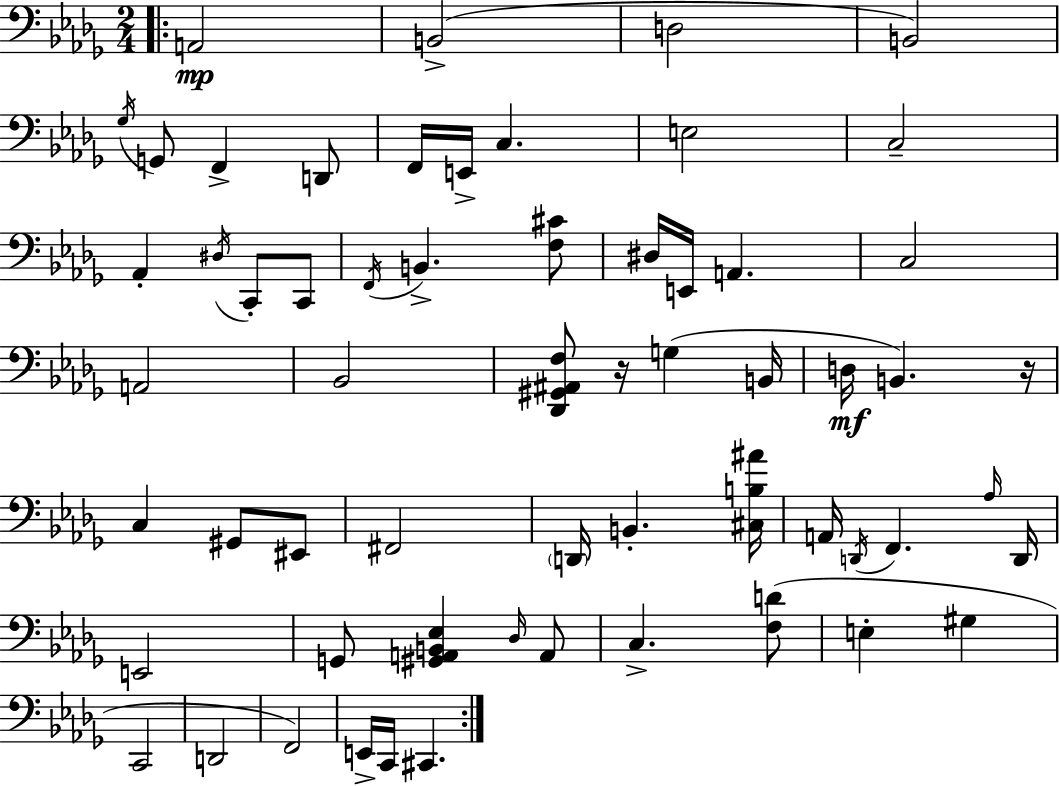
A2/h B2/h D3/h B2/h {Gb3/s} G2/e F2/q D2/e F2/s E2/s C3/q. E3/h C3/h Ab2/q {D#3/s} C2/e C2/e {F2/s} B2/q. [F3,C#4]/e D#3/s E2/s A2/q. C3/h A2/h Bb2/h [Db2,G#2,A#2,F3]/e R/s G3/q B2/s D3/s B2/q. R/s C3/q G#2/e E#2/e F#2/h D2/s B2/q. [C#3,B3,A#4]/s A2/s {D2/s} F2/q. {Ab3/s} D2/s E2/h G2/e [G#2,A2,B2,Eb3]/q {Db3/s} A2/e C3/q. [F3,D4]/e E3/q G#3/q C2/h D2/h F2/h E2/s C2/s C#2/q.